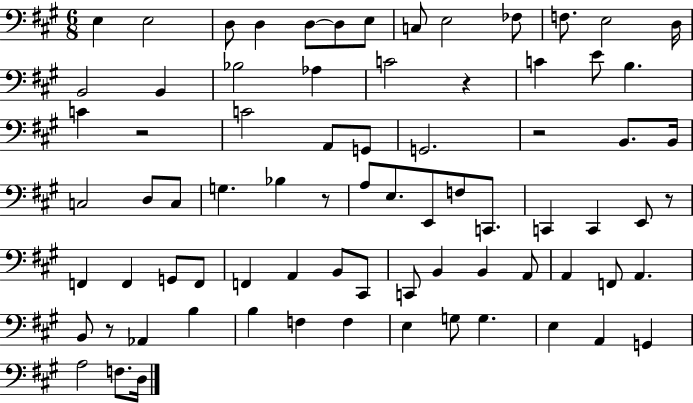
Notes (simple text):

E3/q E3/h D3/e D3/q D3/e D3/e E3/e C3/e E3/h Fb3/e F3/e. E3/h D3/s B2/h B2/q Bb3/h Ab3/q C4/h R/q C4/q E4/e B3/q. C4/q R/h C4/h A2/e G2/e G2/h. R/h B2/e. B2/s C3/h D3/e C3/e G3/q. Bb3/q R/e A3/e E3/e. E2/e F3/e C2/e. C2/q C2/q E2/e R/e F2/q F2/q G2/e F2/e F2/q A2/q B2/e C#2/e C2/e B2/q B2/q A2/e A2/q F2/e A2/q. B2/e R/e Ab2/q B3/q B3/q F3/q F3/q E3/q G3/e G3/q. E3/q A2/q G2/q A3/h F3/e. D3/s